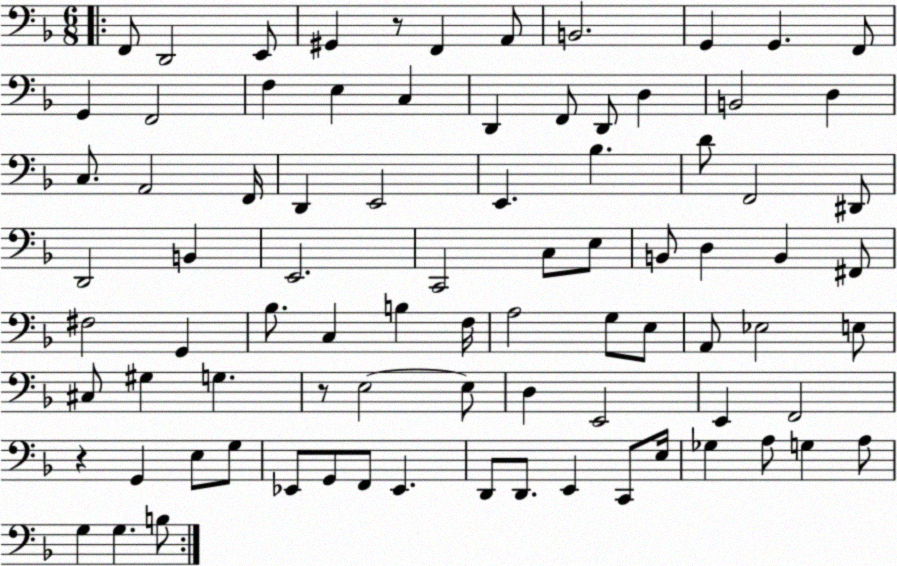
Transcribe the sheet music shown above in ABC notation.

X:1
T:
M:6/8
L:1/8
K:F clef=bass
|: F,, D,,4 E,, | ^G,,2 z F,,2 A,, | =B,,6 | G,,2 G,,3 F,, |
G,,2 F,,4 | F,2 E,2 C,2 | D,,2 F,, D,, D,2 | =B,,4 D,2 |
C,3/2 A,,4 F,,/2 | D,,2 E,,4 | E,,3 B,3 | D F,,4 ^D,, |
D,,4 =B,,2 | E,,6 | C,,4 C, E, | =B,, D,2 =B,,2 ^F,, |
^F,4 G,,2 | B,3/2 C,2 =B,2 F,/2 | A,4 G, E, | A,, _E,4 =E, |
^C, ^G,2 =G,3 | z E,4- E, | D,2 E,,4 | E,,2 F,,4 |
z2 G,,2 E, G, | _E,, G,, F,, _E,,3 | D,, D,,3/2 E,,2 C,, E,/2 | _G,2 A, =G,2 A, |
G,2 G,3 =B, :|